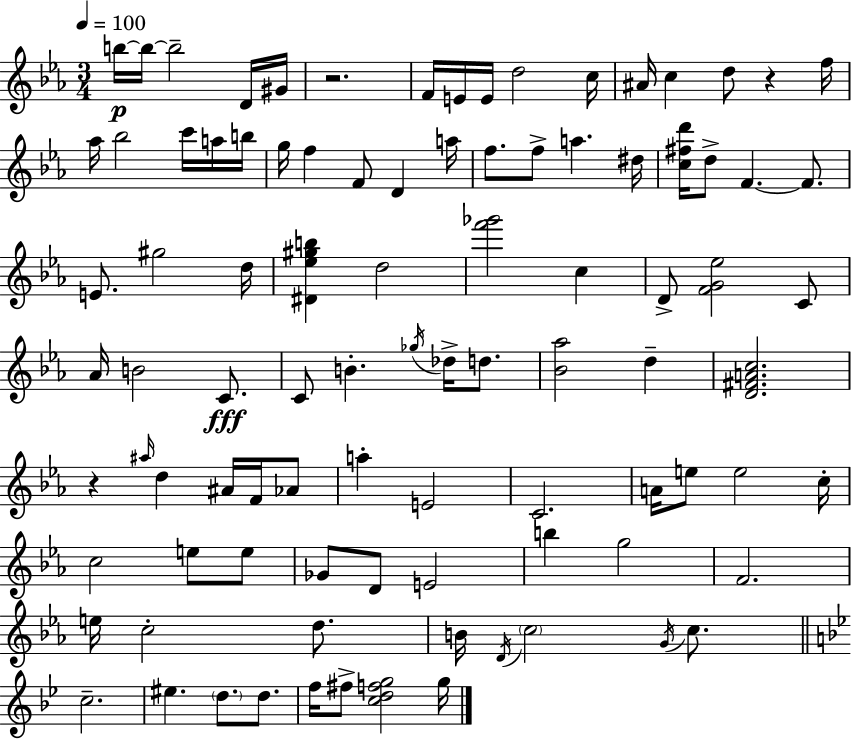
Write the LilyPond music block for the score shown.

{
  \clef treble
  \numericTimeSignature
  \time 3/4
  \key c \minor
  \tempo 4 = 100
  b''16~\p b''16~ b''2-- d'16 gis'16 | r2. | f'16 e'16 e'16 d''2 c''16 | ais'16 c''4 d''8 r4 f''16 | \break aes''16 bes''2 c'''16 a''16 b''16 | g''16 f''4 f'8 d'4 a''16 | f''8. f''8-> a''4. dis''16 | <c'' fis'' d'''>16 d''8-> f'4.~ f'8. | \break e'8. gis''2 d''16 | <dis' ees'' gis'' b''>4 d''2 | <f''' ges'''>2 c''4 | d'8-> <f' g' ees''>2 c'8 | \break aes'16 b'2 c'8.\fff | c'8 b'4.-. \acciaccatura { ges''16 } des''16-> d''8. | <bes' aes''>2 d''4-- | <d' fis' a' c''>2. | \break r4 \grace { ais''16 } d''4 ais'16 f'16 aes'8 | a''4-. e'2 | c'2. | a'16 e''8 e''2 c''16-. | \break c''2 e''8 e''8 | ges'8 d'8 e'2 | b''4 g''2 | f'2. | \break e''16 c''2-. d''8. | b'16 \acciaccatura { d'16 } \parenthesize c''2 \acciaccatura { g'16 } c''8. | \bar "||" \break \key bes \major c''2.-- | eis''4. \parenthesize d''8. d''8. | f''16 fis''8-> <c'' d'' f'' g''>2 g''16 | \bar "|."
}